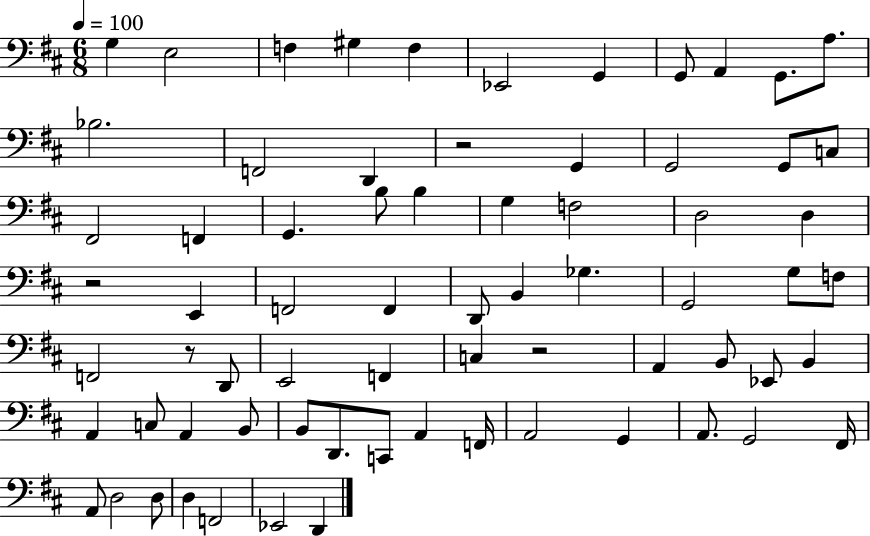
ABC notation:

X:1
T:
M:6/8
L:1/8
Q:1/4=100
K:D clef=bass
G,2 E,4 | =F,2 ^G,2 =F,2 | _E,,4 G,,2 | G,, A,,2 G,,3/2 A,3/2 |
_B,6 | =F,,4 D,,2 | z4 G,,2 | G,,4 G,, =C, |
F,,4 =F,,2 | G,,3 B, B,2 | G,2 =F,4 | D,4 D,2 |
z4 E,,2 | =F,,4 =F,,2 | D,, B,,2 _G,3 | G,,4 G, =F, |
=F,,4 z D,, | E,,4 =F,,2 | =C,2 z4 | A,,2 B,, _E,, B,,2 |
A,,2 =C, A,,2 B,, | B,, D,,3/2 =C,, A,,2 =F,,/2 | A,,4 G,,2 | A,,3/2 G,,4 F,,/2 |
A,, D,4 D, | D,2 =F,,4 | _E,,4 D,,2 |]